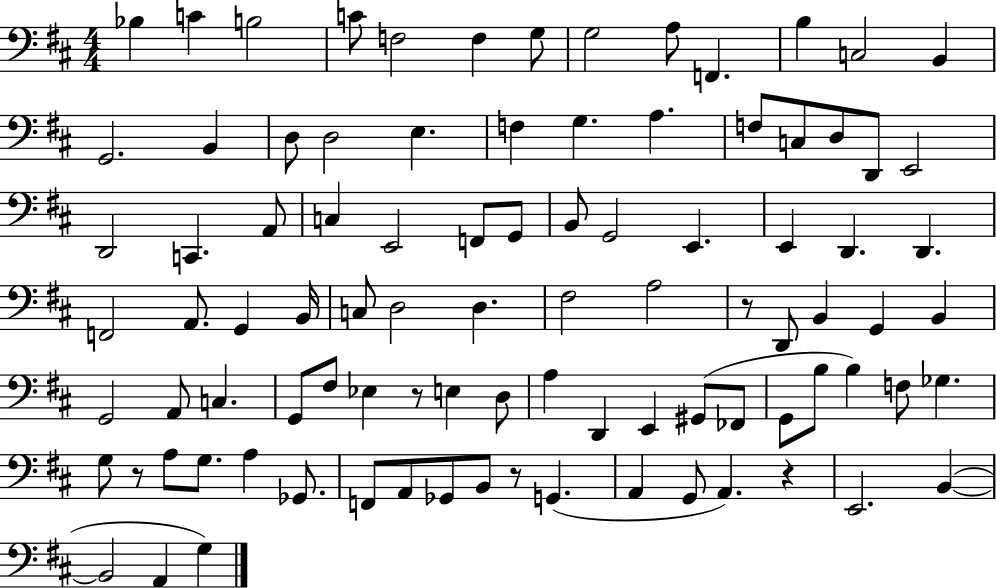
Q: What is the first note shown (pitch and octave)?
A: Bb3